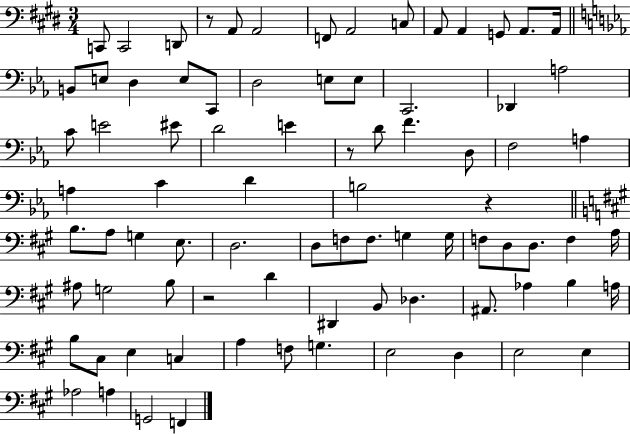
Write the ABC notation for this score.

X:1
T:
M:3/4
L:1/8
K:E clef=bass
=C,, =C,,4 =D,, | z A,, A,,4 | =F,, A,,4 =C, | A,, A,,2 =G,, A,,3/2 A,,/2 ||
K:Eb clef=bass
=B,, =E, D,2 =E, C,, | D,4 =E, =E, | C,,6 | _D,,2 =A,4 |
C =E4 ^E | D4 =E2 | z D F3 D, | F,4 =A,2 |
=A,2 C2 D2 | =B,4 z2 ||
K:A clef=bass
B,3/2 A, =G,2 E,3/2 | D,6 | D, =F, =F,3/2 =G,2 =G,/2 | =F, D, D,3/2 =F,2 A,/2 |
^A, =G,4 B, | z4 D2 | ^D,,2 B,, _D,3 | ^A,,3/2 _A,2 B,2 =A,/2 |
B, C, E,2 =C,2 | A,2 =F, =G,3 | E,4 D,2 | E,4 E,2 |
_A,4 =A,2 | =G,,4 =F,,2 |]